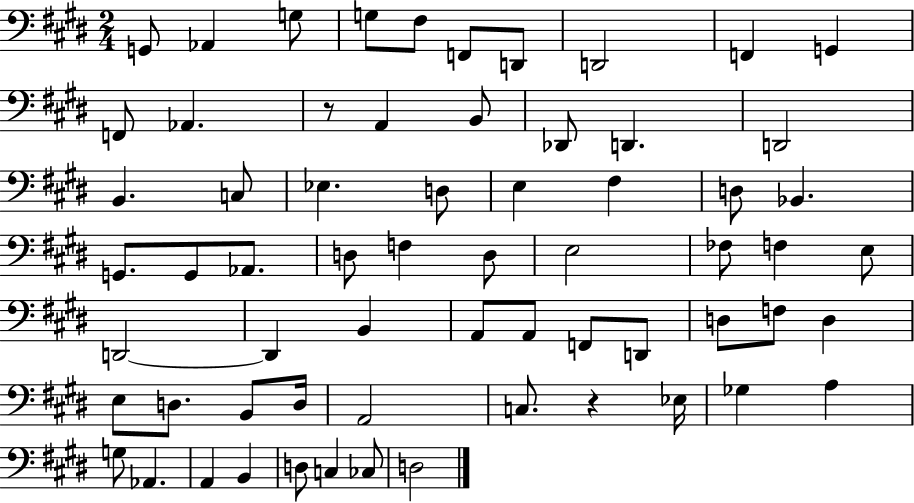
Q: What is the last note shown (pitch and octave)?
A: D3